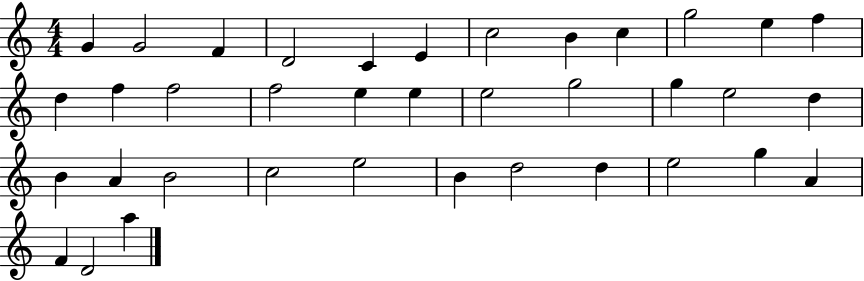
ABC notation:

X:1
T:
M:4/4
L:1/8
K:C
G2 G4 F2 | D4 C2 E2 | c4 B2 c2 | g4 e2 f2 |
d2 f2 f4 | f4 e2 e2 | e4 g4 | g2 e4 d2 |
B2 A2 B4 | c4 e4 | B2 d4 d2 | e4 g2 A2 |
F2 D4 a2 |]